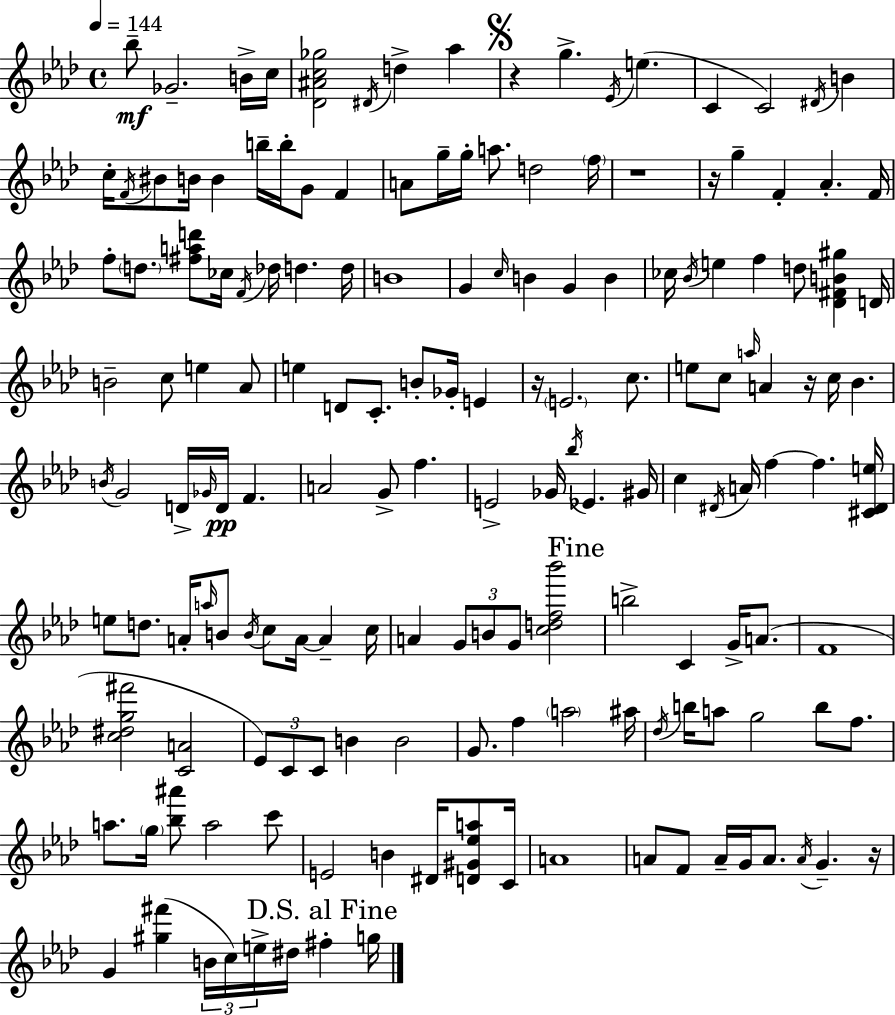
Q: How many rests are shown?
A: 6